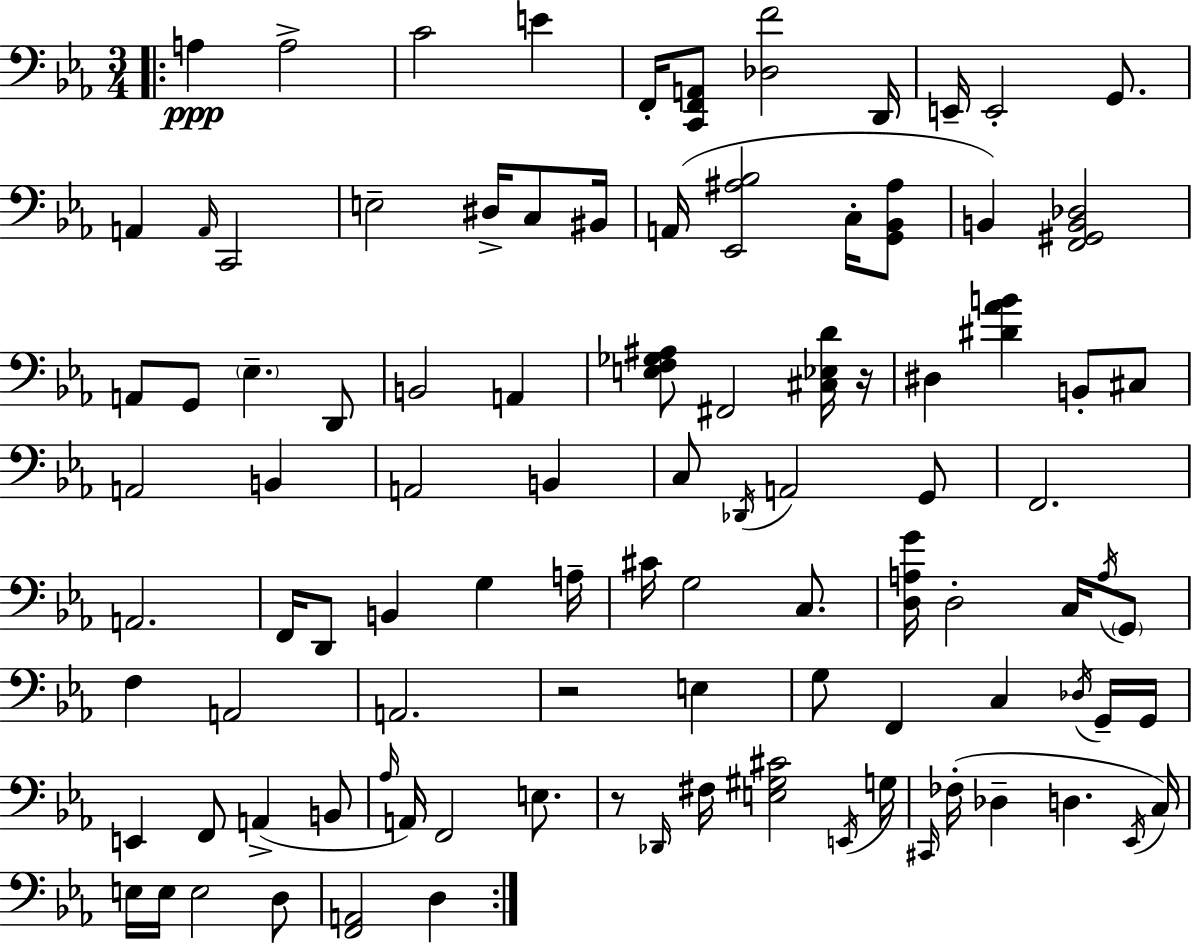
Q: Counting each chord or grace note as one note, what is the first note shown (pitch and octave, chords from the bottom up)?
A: A3